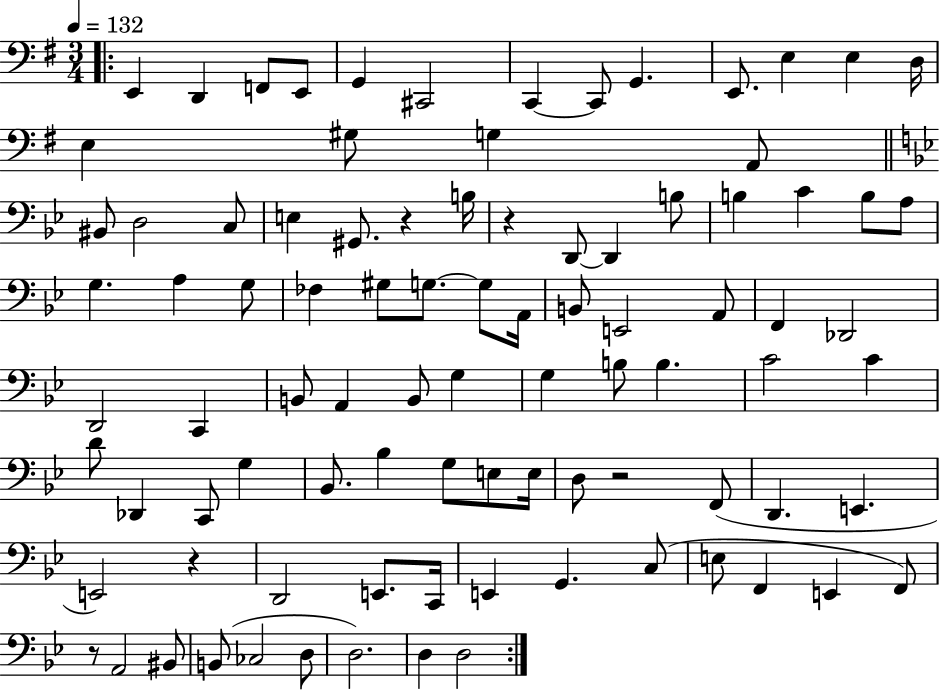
X:1
T:
M:3/4
L:1/8
Q:1/4=132
K:G clef=bass
|: E,,2 D,,2 =F,, E,, | G,,2 ^C,,4 | C,,2- C,, G,,3 | E,,3/2 E,2 E,2 D,/2 |
E,2 ^G, =G,2 A,, ||
K:Bb clef=bass
^B,, D,4 C, | =E,2 ^G,,3/2 z2 =B,/2 | z2 D,,- D,,2 =B, | =B,2 C2 =B, A, |
G,3 A,2 G, | _F,2 ^G, =G,3/2- =G, A,,/2 | =B,, =E,,4 A,, | F,,2 _D,,4 |
D,,4 C,,2 | =B,, A,,2 =B,, G,2 | G,2 =B, =B,3 | C4 C2 |
D _D,,2 C,, G,2 | B,,3/2 B,2 G, =E, =E,/2 | D, z4 (F,, | D,,3 =E,,3 |
=E,,4) z2 | D,,4 =E,,3/2 C,,/2 | =E,,2 G,,3 (C, | =E, F,,2 =E,,2 F,,) |
z A,,4 ^B,, | (=B,, _C,4 D, | D,6) | D,2 D,4 :|